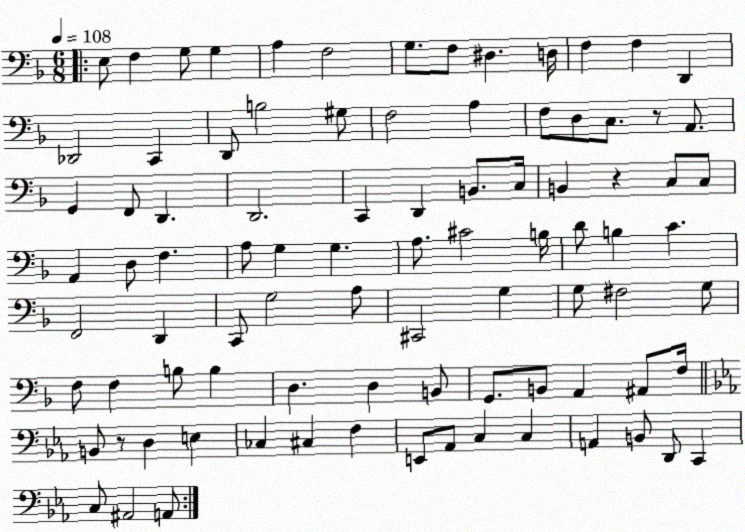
X:1
T:
M:6/8
L:1/8
Q:1/4=108
K:F clef=bass
|: E, F,2 G, G,2 | A,2 F,4 | G,3/2 F, ^D,3 =D,/2 | F,2 F,2 D,,2 |
_D,,4 C,,2 | D,, =B,4 ^G, | F,4 A,2 | F, D, C,3/2 z A,,3/2 |
G,,2 F,, D,,3 | D,,6 | C,,2 D,,2 =B,,3/2 C,/2 | =B,,2 z2 C, C, |
A,,2 D, F,3 | A, G,2 G,3 | A,3/2 ^C4 =B,/2 | D =B,2 C3 |
F,,4 D,,2 | C,, G,4 A, | ^C,,4 G,2 | G, ^F,4 G, |
F, F,2 =B, =B,2 | D,3 D,2 =B,, | G,,3/2 =B,, A,,2 ^A,, F,/2 ||
K:Cm clef=bass
=B,, z D,2 =E,2 | _C,2 ^C,2 F,2 | =E,, A,, C,2 C,2 | =A,,2 =B,, D,, C,,2 |
C, ^A,,4 =A,, :|